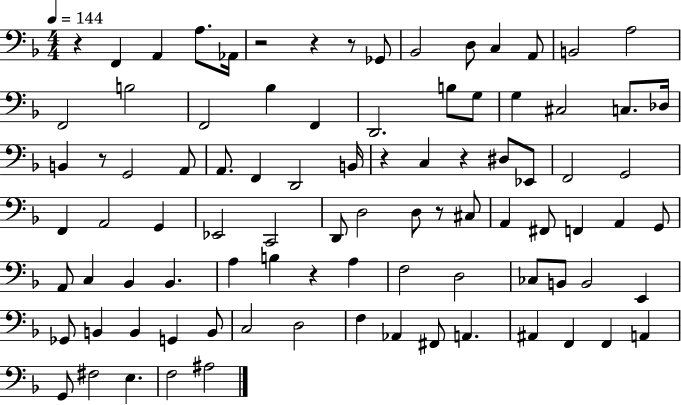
{
  \clef bass
  \numericTimeSignature
  \time 4/4
  \key f \major
  \tempo 4 = 144
  r4 f,4 a,4 a8. aes,16 | r2 r4 r8 ges,8 | bes,2 d8 c4 a,8 | b,2 a2 | \break f,2 b2 | f,2 bes4 f,4 | d,2. b8 g8 | g4 cis2 c8. des16 | \break b,4 r8 g,2 a,8 | a,8. f,4 d,2 b,16 | r4 c4 r4 dis8 ees,8 | f,2 g,2 | \break f,4 a,2 g,4 | ees,2 c,2 | d,8 d2 d8 r8 cis8 | a,4 fis,8 f,4 a,4 g,8 | \break a,8 c4 bes,4 bes,4. | a4 b4 r4 a4 | f2 d2 | ces8 b,8 b,2 e,4 | \break ges,8 b,4 b,4 g,4 b,8 | c2 d2 | f4 aes,4 fis,8 a,4. | ais,4 f,4 f,4 a,4 | \break g,8 fis2 e4. | f2 ais2 | \bar "|."
}